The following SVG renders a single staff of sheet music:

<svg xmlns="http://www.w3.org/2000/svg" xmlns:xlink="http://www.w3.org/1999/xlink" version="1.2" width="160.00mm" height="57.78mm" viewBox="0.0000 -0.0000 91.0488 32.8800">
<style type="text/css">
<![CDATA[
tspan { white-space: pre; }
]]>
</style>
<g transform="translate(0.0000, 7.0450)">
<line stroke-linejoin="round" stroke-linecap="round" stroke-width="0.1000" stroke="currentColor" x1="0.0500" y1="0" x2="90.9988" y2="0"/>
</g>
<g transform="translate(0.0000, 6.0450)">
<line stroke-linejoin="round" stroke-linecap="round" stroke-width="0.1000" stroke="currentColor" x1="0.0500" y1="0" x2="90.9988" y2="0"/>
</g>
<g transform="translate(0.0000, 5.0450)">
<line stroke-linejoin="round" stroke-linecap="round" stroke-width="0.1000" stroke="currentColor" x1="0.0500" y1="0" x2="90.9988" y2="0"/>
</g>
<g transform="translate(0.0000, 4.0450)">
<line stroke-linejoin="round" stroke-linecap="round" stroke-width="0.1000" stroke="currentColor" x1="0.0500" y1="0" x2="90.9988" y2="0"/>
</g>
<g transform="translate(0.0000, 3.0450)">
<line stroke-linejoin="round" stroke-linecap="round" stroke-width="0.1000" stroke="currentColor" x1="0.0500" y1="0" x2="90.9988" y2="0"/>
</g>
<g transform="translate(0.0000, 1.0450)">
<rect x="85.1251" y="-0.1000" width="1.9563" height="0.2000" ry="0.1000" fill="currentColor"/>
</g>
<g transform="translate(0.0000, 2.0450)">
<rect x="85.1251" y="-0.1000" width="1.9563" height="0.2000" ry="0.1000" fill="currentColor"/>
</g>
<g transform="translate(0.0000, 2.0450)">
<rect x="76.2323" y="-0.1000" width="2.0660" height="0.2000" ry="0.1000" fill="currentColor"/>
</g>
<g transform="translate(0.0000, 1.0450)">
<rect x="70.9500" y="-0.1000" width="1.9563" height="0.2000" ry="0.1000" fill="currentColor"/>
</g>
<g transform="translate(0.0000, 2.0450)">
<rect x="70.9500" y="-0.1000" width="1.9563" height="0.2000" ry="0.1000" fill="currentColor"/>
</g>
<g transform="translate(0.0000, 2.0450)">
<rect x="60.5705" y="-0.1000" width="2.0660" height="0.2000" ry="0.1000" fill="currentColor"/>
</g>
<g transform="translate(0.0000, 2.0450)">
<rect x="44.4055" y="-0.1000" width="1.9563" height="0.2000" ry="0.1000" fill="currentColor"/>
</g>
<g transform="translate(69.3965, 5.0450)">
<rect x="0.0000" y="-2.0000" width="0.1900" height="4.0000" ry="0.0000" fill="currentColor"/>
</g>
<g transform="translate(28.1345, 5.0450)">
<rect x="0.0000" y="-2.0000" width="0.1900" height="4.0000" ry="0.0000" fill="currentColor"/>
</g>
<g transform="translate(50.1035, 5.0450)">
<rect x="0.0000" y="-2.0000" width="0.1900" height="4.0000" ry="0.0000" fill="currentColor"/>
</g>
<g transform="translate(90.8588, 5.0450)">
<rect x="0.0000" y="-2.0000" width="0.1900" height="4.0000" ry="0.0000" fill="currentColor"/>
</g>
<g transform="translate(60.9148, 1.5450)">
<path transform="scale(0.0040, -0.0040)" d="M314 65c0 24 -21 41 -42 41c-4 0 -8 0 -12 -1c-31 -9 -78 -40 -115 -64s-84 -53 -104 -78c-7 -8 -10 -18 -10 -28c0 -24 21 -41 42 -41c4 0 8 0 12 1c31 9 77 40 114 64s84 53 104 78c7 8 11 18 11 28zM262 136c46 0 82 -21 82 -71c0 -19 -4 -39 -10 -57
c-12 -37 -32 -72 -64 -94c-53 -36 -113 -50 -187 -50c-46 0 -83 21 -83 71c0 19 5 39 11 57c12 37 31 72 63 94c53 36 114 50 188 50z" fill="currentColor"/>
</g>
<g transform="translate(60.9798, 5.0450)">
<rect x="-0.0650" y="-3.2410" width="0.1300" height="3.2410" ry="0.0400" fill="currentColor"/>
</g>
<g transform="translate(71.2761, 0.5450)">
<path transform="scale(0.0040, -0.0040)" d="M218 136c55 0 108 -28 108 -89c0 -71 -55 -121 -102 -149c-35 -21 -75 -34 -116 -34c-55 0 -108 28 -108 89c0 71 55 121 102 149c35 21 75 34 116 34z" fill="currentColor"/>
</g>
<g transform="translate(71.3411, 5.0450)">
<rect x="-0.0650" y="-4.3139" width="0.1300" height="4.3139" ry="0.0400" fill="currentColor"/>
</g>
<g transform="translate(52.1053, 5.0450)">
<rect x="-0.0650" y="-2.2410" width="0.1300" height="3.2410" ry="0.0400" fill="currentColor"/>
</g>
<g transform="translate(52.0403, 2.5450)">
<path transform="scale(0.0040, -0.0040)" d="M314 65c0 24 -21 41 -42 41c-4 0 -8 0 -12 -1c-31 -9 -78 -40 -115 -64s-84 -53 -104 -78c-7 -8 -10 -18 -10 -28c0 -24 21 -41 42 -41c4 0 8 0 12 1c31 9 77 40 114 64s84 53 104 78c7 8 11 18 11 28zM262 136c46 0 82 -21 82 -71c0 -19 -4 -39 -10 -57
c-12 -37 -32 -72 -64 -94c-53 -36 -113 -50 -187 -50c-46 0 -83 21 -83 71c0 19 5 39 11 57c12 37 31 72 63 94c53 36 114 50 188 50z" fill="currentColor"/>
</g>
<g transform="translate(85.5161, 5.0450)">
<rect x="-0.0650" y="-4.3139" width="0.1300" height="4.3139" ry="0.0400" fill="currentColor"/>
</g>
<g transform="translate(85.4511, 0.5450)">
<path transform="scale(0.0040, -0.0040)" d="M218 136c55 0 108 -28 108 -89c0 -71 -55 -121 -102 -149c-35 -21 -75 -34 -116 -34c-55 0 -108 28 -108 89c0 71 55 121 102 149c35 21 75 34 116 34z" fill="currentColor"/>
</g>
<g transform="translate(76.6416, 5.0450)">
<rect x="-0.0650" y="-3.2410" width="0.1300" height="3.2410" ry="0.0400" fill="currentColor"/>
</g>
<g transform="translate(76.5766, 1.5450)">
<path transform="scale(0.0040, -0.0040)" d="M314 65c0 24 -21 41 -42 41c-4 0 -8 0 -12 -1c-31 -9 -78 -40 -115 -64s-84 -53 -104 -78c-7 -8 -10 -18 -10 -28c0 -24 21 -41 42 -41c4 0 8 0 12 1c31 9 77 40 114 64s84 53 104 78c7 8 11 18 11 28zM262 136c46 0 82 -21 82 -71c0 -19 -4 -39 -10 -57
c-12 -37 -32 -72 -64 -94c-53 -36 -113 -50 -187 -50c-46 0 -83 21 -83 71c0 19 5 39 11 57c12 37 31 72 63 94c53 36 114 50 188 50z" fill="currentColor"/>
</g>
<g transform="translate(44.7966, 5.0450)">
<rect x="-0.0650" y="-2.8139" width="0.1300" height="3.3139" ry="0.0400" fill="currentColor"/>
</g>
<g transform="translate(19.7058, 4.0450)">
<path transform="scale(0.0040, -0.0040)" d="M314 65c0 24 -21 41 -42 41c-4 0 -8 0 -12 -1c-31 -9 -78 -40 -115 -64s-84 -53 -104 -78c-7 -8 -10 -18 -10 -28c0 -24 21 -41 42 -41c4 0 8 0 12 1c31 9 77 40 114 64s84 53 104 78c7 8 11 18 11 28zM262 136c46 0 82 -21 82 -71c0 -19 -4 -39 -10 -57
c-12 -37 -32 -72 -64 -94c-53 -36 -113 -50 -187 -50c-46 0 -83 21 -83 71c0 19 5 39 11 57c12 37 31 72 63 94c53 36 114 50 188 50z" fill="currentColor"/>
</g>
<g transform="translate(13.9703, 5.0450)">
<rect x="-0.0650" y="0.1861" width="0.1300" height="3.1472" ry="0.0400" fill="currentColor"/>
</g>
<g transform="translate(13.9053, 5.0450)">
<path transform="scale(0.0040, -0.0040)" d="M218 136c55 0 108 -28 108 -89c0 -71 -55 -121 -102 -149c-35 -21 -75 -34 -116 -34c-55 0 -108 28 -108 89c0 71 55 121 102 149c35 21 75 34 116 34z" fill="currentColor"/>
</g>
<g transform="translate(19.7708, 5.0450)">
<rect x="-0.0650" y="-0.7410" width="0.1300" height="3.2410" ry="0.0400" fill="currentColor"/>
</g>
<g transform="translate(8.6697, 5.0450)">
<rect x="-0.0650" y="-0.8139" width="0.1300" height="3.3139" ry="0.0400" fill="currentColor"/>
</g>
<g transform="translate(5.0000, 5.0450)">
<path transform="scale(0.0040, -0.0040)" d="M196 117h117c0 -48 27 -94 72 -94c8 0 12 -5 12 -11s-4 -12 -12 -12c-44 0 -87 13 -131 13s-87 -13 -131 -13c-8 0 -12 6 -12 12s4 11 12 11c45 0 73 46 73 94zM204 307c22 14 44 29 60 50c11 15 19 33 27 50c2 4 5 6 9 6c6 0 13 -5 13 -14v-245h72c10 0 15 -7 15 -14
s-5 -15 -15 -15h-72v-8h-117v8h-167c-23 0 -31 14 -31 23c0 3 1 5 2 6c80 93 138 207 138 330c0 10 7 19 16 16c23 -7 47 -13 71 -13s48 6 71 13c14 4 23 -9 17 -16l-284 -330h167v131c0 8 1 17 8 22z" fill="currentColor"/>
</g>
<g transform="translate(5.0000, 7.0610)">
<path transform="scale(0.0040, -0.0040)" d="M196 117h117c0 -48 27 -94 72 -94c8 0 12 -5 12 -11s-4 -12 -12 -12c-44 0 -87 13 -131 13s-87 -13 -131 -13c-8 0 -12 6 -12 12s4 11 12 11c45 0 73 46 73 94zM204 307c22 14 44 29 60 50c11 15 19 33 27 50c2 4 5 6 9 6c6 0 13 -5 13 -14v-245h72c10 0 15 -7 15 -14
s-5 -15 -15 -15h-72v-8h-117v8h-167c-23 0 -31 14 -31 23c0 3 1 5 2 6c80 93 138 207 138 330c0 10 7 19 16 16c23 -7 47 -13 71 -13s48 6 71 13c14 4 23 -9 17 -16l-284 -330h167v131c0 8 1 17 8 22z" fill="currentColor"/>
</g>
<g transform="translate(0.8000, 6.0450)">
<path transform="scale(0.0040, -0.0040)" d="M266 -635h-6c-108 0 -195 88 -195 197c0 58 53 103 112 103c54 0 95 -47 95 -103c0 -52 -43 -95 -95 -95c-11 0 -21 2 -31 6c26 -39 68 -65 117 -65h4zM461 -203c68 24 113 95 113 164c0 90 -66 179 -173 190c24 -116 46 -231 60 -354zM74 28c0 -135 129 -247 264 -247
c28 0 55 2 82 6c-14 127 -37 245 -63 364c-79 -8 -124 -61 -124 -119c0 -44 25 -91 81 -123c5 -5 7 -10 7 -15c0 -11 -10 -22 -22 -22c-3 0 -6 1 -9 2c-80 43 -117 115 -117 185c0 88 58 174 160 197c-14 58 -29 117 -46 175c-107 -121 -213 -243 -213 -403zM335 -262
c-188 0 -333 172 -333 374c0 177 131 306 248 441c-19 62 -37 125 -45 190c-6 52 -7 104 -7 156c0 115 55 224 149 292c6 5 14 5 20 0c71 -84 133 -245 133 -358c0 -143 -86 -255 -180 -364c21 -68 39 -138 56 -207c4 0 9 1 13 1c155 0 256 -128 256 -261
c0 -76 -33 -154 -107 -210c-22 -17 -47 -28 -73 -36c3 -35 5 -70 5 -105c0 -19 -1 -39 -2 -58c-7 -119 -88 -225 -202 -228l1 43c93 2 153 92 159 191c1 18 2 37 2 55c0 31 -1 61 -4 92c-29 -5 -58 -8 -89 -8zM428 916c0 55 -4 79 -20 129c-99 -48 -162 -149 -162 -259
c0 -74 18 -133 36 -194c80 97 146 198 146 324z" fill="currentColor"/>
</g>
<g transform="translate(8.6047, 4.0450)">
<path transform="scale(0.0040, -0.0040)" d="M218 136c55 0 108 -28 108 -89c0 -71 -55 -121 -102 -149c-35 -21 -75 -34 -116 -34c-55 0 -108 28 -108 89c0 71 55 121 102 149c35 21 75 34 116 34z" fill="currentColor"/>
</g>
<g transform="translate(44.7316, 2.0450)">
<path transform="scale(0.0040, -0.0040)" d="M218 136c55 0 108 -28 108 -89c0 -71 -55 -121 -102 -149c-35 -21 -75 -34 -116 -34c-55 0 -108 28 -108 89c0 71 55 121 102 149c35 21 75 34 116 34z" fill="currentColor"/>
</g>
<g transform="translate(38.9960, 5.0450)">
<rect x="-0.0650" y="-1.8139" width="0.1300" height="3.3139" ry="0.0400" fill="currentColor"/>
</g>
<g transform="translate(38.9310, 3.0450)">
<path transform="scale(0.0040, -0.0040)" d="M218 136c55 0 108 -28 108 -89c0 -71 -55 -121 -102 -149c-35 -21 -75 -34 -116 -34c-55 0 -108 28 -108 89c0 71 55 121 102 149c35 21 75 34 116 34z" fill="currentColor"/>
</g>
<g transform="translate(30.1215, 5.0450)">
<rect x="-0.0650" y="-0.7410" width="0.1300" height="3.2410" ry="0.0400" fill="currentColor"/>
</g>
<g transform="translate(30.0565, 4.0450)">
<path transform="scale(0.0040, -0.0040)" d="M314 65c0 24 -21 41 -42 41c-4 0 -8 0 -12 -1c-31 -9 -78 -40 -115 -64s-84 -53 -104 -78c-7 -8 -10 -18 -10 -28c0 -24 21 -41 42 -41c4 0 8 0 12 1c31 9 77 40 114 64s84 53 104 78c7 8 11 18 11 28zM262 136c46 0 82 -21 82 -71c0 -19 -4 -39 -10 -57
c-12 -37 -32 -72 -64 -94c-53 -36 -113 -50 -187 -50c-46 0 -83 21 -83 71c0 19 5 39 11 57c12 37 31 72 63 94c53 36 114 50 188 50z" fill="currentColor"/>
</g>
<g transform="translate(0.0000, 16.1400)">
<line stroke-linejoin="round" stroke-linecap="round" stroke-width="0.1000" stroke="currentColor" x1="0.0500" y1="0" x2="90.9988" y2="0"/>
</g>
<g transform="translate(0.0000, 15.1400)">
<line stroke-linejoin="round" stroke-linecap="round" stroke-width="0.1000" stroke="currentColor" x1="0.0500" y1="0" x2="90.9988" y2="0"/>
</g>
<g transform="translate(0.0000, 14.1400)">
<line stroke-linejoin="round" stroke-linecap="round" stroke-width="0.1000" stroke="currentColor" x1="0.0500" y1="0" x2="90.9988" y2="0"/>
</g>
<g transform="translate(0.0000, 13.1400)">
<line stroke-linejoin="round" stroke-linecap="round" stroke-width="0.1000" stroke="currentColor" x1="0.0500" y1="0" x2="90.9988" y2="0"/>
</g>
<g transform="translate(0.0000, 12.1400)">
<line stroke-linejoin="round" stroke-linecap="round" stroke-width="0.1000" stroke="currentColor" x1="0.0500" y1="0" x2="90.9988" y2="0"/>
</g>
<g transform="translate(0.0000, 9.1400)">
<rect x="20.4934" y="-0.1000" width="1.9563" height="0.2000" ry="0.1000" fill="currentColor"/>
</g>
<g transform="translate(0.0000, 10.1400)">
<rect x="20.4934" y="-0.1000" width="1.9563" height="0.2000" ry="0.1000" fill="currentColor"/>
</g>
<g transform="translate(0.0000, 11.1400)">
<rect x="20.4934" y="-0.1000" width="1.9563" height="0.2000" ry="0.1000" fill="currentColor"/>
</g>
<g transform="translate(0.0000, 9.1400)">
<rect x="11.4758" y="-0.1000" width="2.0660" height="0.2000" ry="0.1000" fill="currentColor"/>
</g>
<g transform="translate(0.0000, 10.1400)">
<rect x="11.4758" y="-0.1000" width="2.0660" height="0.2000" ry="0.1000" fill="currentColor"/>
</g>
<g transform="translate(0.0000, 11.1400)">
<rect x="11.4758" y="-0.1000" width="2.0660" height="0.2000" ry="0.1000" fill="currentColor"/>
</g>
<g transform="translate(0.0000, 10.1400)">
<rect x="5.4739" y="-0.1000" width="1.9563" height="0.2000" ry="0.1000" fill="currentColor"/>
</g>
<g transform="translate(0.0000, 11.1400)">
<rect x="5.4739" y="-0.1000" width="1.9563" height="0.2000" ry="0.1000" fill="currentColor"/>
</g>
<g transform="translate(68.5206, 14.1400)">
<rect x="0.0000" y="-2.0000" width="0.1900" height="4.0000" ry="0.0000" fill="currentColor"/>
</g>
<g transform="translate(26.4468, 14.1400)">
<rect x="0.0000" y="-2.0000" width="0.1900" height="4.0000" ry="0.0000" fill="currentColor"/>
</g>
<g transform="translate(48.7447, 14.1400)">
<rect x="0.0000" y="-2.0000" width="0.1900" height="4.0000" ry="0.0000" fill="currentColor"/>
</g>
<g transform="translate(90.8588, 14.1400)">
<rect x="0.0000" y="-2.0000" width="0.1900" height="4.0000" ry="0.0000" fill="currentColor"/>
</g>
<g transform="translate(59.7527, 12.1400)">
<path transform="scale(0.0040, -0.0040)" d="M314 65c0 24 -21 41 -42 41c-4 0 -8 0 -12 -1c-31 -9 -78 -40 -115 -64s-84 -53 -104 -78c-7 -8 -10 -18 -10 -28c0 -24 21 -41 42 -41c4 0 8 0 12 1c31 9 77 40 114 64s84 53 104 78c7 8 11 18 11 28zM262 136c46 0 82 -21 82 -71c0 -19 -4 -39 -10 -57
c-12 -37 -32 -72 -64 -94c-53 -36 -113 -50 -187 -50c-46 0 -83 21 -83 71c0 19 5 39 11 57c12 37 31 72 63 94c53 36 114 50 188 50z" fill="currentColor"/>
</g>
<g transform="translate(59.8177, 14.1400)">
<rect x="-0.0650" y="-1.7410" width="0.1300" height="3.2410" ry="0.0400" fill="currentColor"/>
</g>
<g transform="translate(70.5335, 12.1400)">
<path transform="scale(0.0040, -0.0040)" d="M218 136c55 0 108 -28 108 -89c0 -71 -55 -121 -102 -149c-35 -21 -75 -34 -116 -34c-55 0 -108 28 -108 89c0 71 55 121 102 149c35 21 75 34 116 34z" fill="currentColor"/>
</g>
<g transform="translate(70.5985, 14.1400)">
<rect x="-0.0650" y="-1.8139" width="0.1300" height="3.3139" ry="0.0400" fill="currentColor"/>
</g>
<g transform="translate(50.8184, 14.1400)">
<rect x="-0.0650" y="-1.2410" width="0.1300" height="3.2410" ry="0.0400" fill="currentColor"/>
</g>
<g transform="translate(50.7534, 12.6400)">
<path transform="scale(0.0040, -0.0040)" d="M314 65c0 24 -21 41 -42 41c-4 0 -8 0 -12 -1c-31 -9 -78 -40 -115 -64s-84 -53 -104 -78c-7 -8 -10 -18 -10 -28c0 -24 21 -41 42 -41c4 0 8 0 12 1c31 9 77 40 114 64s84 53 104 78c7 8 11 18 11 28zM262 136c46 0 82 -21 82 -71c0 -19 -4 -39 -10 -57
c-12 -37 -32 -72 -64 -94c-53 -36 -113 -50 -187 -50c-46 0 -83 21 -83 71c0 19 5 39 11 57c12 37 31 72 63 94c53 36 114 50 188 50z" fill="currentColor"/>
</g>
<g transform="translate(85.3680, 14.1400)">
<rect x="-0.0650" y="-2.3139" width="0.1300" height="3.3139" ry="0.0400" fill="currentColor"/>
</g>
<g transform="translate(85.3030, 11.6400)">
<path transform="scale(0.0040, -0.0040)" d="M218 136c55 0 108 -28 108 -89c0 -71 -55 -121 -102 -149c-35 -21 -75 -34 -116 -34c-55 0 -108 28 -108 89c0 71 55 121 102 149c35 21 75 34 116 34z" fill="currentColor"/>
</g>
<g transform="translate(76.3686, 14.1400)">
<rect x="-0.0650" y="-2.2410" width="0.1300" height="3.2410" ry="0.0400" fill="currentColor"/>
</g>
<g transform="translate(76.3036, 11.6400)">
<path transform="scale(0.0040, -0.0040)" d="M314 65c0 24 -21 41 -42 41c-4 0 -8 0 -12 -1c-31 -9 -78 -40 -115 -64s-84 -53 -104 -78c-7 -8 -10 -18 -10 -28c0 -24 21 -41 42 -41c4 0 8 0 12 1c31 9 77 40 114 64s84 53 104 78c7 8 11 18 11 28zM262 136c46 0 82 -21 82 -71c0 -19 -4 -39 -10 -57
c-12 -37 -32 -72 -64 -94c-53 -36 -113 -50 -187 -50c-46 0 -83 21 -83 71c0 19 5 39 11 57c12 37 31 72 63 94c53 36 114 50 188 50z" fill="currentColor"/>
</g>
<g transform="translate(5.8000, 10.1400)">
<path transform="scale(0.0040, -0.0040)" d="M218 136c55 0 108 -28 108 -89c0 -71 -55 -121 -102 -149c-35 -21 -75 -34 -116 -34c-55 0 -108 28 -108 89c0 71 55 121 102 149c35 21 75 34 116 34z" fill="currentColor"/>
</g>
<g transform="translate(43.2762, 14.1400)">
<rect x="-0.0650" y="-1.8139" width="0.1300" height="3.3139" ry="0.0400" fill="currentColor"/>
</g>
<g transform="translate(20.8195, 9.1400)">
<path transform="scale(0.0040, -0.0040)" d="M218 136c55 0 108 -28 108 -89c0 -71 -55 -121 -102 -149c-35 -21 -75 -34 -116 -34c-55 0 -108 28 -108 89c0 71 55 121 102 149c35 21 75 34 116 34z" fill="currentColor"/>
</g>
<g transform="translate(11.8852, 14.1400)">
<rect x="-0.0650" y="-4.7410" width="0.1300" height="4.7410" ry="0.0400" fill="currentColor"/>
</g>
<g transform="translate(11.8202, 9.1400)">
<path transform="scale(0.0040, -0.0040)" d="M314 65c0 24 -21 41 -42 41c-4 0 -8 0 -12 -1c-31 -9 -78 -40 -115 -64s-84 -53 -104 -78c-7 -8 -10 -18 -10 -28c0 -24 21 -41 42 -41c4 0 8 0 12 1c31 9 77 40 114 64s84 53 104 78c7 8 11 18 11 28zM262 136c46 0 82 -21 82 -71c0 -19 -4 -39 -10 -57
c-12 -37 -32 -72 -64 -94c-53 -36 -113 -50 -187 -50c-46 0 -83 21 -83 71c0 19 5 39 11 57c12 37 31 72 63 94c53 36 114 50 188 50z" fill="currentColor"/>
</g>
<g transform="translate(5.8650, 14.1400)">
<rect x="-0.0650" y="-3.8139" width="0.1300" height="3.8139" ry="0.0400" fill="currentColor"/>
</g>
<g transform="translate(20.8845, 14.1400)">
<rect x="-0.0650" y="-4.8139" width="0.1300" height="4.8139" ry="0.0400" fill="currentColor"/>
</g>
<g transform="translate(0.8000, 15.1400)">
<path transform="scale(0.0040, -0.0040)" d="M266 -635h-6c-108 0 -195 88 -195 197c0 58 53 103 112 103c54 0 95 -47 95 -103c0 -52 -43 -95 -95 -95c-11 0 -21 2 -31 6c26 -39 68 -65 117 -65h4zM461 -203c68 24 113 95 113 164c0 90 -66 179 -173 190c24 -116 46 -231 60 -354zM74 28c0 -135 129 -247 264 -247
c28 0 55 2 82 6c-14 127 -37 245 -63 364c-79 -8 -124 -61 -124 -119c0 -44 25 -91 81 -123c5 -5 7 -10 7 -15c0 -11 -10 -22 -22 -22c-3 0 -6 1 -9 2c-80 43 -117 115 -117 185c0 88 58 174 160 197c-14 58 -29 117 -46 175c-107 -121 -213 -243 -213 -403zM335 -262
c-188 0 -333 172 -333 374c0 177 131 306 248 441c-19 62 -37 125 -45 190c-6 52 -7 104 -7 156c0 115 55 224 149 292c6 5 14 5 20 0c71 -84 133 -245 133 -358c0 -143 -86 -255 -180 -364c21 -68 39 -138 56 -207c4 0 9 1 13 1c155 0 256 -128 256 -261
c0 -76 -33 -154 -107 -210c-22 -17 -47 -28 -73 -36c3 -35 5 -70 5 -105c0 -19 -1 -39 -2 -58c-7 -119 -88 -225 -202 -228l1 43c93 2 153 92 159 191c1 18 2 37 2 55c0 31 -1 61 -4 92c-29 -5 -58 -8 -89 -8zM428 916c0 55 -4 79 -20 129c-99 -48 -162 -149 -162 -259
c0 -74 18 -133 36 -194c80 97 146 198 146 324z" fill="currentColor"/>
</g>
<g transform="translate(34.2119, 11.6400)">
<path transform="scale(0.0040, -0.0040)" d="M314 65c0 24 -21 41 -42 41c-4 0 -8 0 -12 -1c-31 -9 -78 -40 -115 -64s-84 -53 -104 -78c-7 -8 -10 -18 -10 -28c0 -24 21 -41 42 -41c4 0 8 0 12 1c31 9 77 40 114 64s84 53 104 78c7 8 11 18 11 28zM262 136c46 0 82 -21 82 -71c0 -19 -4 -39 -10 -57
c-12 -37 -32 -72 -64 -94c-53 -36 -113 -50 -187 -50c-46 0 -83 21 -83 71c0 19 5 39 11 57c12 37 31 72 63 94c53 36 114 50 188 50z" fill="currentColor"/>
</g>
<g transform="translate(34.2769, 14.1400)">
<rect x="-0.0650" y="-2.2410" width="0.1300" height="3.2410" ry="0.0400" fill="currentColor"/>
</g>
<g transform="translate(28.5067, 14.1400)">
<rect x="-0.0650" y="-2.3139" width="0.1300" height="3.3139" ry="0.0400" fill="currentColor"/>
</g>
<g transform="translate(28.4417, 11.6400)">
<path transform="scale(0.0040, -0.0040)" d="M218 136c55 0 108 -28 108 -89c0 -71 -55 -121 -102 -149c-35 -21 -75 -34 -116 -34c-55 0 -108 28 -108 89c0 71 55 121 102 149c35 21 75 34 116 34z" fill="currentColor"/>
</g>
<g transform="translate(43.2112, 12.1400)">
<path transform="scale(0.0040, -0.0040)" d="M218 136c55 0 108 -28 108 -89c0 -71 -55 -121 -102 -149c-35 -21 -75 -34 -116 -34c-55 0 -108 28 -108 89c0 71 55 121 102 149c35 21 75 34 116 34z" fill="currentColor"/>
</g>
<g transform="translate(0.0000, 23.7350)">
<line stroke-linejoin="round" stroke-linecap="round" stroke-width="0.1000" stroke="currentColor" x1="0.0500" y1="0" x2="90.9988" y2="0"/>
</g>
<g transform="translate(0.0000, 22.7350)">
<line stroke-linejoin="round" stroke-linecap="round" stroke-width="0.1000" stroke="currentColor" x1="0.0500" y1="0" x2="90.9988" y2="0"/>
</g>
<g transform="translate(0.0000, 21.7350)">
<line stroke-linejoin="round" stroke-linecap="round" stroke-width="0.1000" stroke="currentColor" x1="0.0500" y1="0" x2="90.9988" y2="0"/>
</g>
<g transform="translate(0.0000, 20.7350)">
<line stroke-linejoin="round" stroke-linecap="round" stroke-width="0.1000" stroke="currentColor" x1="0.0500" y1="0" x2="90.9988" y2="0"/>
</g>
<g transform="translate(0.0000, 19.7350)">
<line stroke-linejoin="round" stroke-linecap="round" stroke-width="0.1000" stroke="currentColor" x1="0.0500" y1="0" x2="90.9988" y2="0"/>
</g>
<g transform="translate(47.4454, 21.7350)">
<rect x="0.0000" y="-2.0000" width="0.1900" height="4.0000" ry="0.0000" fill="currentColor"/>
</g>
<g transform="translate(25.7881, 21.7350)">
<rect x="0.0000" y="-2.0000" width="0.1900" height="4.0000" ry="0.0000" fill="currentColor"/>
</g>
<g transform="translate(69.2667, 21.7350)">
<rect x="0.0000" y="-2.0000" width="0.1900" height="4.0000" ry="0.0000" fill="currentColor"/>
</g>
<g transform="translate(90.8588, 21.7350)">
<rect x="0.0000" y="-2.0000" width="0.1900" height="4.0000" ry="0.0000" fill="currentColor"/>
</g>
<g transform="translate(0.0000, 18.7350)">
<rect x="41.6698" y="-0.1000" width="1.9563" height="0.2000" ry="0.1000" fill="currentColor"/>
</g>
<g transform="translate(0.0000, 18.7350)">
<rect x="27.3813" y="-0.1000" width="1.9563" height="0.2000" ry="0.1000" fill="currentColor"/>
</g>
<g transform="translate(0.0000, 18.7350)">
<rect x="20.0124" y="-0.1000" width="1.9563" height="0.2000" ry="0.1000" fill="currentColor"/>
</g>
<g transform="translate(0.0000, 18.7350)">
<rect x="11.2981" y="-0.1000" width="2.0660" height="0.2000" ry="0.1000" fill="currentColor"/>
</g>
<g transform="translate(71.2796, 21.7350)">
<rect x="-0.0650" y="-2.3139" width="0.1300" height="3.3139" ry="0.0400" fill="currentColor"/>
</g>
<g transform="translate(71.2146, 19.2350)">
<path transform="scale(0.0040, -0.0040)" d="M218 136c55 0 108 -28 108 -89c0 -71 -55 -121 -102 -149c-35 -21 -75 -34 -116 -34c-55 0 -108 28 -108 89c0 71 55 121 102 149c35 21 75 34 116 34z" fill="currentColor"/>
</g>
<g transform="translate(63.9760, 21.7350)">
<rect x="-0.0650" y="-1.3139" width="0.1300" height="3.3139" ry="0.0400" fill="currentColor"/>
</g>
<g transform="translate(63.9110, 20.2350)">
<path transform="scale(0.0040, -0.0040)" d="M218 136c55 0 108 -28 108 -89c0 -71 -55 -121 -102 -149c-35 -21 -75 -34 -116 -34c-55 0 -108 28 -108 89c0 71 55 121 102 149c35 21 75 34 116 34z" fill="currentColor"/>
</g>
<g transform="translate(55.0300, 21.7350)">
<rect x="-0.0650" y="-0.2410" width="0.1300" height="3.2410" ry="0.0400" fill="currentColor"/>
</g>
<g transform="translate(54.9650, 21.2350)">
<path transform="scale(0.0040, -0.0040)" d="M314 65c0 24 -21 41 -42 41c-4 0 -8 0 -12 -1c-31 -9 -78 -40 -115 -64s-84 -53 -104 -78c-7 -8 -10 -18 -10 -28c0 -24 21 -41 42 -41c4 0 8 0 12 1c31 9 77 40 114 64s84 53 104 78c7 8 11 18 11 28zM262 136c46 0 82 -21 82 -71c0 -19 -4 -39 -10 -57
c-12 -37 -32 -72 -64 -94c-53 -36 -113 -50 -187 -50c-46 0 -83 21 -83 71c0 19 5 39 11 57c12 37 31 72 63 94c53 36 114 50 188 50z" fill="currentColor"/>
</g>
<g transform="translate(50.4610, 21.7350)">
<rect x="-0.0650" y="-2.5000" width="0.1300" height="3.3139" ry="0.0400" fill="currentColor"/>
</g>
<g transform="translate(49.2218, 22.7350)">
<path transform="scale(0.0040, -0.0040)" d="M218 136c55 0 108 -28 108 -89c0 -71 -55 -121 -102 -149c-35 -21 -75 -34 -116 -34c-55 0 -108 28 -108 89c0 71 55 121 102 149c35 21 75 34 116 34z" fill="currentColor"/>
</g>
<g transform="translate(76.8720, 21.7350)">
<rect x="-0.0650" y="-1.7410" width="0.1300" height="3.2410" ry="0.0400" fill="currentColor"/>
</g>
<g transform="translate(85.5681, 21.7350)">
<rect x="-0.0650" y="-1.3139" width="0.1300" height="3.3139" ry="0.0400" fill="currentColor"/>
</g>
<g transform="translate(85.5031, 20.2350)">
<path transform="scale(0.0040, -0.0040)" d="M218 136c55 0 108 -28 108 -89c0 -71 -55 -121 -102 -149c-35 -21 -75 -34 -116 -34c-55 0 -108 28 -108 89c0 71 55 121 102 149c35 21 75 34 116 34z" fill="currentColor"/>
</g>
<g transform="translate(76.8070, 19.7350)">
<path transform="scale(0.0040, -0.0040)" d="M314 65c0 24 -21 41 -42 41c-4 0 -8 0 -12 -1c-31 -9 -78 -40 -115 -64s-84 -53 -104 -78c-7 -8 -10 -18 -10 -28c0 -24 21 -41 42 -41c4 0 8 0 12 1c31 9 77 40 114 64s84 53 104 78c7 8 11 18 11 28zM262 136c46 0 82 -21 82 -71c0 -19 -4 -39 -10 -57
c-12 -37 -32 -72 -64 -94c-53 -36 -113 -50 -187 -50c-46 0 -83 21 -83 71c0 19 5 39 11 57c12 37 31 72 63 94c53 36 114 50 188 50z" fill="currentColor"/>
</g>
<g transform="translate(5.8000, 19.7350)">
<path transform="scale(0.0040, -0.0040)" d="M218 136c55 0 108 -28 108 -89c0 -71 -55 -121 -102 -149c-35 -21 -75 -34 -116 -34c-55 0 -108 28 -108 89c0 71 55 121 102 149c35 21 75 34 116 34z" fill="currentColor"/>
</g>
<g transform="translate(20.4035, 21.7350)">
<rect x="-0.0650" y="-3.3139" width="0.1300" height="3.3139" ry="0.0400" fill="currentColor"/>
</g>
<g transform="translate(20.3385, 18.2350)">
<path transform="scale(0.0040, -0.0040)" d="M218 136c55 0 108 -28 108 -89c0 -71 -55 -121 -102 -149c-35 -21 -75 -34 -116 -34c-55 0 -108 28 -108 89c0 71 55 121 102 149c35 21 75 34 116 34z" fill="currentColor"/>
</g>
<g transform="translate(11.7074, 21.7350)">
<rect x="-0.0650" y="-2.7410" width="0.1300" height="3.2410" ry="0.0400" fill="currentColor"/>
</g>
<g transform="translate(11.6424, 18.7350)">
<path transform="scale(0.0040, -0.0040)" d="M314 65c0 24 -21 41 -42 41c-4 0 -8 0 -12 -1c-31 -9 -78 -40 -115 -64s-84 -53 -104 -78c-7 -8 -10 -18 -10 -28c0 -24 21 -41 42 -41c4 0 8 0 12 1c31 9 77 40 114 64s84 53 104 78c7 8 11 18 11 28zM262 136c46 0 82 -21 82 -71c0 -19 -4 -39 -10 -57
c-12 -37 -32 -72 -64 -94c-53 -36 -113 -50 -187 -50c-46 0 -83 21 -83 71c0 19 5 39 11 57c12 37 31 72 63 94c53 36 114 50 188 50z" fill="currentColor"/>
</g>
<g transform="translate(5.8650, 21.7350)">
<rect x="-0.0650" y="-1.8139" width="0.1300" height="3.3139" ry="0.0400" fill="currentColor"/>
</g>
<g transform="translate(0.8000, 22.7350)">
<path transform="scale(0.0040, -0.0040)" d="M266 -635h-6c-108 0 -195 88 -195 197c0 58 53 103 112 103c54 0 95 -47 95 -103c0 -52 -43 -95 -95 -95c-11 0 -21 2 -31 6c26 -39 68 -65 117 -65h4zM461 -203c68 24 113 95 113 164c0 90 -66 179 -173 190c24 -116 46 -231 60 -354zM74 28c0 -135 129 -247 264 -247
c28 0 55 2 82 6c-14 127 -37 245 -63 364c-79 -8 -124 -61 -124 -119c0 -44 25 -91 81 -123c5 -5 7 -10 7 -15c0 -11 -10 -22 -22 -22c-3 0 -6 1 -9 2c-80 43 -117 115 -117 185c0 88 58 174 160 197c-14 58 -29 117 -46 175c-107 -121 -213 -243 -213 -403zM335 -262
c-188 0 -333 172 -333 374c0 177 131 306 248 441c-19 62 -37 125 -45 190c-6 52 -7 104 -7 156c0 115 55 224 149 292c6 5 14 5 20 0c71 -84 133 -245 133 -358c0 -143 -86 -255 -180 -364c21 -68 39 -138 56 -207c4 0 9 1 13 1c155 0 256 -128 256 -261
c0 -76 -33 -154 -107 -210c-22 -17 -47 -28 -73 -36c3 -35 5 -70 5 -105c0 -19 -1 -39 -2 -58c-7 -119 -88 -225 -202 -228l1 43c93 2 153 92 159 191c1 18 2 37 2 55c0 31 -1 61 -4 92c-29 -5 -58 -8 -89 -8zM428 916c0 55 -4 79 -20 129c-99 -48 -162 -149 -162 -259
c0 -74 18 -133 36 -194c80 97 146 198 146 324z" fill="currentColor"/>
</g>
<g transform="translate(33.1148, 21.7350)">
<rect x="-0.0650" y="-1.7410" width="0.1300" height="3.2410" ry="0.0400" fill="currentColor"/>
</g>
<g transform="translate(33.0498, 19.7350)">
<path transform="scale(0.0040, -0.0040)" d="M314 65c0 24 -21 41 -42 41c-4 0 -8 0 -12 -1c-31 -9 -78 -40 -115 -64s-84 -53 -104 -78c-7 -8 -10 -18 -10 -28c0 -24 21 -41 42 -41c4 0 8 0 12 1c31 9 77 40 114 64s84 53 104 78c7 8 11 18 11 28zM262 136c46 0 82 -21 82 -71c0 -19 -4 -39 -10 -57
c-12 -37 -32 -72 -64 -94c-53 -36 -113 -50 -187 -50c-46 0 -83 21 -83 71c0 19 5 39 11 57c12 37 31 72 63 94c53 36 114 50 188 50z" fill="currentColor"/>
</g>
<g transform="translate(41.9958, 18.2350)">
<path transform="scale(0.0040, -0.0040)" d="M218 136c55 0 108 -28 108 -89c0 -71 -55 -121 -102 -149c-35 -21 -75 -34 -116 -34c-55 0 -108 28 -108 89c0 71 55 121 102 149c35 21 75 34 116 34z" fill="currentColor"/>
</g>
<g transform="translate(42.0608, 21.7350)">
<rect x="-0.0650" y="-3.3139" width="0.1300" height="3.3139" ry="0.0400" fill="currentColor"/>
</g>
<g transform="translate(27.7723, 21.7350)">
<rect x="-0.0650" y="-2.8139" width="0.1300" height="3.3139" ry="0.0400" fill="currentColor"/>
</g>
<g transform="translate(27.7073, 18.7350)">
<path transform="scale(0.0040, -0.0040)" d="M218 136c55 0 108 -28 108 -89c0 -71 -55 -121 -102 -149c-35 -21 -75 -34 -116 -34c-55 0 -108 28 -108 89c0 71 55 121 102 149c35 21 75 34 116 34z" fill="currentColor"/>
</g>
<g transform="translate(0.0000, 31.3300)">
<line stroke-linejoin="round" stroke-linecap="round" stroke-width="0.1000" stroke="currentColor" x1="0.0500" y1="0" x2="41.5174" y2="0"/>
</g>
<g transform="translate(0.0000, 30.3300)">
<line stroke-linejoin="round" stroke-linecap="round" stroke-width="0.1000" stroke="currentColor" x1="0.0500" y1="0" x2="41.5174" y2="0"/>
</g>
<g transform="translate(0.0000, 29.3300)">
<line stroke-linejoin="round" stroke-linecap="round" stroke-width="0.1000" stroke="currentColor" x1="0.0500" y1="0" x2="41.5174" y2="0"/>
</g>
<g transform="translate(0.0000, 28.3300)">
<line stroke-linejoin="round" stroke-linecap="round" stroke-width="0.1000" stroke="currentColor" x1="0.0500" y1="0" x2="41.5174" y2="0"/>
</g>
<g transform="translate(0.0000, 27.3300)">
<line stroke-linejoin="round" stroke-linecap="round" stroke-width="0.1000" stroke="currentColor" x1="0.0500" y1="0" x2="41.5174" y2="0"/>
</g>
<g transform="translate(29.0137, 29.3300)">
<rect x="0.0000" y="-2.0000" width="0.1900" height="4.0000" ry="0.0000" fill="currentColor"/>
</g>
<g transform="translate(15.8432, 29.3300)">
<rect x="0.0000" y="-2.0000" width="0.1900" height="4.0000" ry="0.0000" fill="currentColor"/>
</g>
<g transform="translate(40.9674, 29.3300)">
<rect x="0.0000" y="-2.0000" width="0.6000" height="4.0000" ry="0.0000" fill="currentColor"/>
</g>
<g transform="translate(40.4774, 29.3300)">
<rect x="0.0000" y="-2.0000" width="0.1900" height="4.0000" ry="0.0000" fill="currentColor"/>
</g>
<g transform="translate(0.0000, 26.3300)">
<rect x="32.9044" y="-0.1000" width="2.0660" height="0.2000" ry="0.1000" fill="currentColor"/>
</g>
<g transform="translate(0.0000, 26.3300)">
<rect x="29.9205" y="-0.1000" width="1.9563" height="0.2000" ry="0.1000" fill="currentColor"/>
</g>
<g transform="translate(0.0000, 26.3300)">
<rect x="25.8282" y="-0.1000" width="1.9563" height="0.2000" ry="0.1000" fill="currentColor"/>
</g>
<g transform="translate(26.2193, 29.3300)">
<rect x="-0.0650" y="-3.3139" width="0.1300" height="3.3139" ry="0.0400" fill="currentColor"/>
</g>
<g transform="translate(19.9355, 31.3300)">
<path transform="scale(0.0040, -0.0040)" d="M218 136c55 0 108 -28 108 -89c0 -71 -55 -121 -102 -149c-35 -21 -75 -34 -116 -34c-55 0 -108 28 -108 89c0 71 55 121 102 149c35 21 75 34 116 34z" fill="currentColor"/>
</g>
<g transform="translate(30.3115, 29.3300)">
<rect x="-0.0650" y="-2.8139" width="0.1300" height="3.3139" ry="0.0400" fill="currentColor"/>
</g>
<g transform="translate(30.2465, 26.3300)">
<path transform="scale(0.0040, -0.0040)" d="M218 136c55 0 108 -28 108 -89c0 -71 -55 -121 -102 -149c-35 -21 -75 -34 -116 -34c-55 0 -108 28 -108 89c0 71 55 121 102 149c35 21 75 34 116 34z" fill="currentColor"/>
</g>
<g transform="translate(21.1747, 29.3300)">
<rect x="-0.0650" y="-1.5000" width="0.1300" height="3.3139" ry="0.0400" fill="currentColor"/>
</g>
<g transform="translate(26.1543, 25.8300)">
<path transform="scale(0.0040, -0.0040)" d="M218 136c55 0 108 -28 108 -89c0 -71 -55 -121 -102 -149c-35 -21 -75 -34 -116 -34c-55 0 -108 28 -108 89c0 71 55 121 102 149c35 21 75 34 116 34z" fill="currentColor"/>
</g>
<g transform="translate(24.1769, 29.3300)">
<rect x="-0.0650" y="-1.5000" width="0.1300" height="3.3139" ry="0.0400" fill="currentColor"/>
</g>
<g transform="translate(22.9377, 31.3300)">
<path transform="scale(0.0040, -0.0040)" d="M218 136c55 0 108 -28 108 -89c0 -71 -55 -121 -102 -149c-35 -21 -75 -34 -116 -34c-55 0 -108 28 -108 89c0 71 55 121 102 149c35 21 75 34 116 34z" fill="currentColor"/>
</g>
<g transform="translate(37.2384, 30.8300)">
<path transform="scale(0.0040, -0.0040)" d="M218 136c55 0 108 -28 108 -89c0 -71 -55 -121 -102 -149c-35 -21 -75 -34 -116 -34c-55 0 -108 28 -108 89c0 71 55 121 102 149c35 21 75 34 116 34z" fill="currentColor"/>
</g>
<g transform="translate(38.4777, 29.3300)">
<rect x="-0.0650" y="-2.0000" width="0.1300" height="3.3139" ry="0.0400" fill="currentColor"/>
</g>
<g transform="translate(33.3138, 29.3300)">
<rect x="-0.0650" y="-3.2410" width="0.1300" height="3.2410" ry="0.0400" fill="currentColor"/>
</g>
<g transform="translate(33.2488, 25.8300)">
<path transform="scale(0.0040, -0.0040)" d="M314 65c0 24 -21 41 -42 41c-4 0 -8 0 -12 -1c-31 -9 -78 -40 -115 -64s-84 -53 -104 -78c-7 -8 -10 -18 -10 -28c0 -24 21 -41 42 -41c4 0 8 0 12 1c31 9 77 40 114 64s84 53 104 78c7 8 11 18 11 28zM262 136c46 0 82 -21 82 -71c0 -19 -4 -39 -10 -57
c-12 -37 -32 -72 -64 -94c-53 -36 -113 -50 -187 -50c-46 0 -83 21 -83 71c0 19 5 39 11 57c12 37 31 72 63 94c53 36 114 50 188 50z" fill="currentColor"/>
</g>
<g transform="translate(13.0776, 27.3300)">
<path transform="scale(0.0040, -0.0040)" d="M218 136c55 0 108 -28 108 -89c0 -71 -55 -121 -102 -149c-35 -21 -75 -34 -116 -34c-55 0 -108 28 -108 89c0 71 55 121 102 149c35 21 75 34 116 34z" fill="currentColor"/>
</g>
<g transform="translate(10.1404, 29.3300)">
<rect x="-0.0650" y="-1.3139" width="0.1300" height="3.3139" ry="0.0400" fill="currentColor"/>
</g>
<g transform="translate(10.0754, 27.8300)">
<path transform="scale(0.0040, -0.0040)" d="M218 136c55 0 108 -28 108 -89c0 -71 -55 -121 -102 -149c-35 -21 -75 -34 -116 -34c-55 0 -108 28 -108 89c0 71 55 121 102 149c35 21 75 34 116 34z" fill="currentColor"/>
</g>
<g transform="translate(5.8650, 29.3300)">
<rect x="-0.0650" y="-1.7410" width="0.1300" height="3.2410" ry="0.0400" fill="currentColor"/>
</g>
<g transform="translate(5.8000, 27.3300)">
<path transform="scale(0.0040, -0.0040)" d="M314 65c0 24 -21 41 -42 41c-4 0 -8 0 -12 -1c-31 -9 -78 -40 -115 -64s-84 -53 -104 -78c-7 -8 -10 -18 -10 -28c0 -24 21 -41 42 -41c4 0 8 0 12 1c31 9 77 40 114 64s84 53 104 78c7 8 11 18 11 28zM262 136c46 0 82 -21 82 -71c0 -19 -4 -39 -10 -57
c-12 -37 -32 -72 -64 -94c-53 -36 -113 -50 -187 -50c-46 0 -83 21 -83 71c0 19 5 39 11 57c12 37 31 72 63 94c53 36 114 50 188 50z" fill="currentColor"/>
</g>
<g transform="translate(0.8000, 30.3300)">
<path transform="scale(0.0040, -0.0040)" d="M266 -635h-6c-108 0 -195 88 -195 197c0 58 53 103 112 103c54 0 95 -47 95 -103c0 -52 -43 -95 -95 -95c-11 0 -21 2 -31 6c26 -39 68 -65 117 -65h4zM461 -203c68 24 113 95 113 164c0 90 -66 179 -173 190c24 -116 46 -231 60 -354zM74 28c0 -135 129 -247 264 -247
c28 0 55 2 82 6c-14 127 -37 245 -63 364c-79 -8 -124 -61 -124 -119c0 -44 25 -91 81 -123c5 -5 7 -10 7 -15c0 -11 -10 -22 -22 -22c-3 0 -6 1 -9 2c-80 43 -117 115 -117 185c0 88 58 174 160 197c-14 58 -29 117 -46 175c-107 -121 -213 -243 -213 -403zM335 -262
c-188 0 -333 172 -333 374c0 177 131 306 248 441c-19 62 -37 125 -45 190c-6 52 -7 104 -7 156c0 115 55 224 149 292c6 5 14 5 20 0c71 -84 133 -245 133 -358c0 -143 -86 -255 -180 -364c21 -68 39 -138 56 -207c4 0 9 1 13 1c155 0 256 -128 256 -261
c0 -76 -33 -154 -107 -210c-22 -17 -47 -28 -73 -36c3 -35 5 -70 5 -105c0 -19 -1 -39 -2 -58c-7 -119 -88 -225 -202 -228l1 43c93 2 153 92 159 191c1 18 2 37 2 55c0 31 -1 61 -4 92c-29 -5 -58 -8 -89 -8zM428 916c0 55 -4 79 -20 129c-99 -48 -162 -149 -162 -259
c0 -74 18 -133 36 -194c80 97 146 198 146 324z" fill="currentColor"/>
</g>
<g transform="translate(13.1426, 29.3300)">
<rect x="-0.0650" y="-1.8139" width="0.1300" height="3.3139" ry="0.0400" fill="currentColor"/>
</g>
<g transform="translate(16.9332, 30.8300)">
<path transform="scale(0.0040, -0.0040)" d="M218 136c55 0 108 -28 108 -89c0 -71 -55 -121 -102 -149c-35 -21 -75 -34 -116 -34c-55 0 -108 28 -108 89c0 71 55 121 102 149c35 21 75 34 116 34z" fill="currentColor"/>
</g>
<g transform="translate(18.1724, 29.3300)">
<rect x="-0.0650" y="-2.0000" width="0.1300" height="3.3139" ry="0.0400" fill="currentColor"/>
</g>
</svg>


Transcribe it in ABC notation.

X:1
T:
M:4/4
L:1/8
K:C
d2 B2 d4 | d4 f2 a2 | g4 b4 | d'2 b4 d'2 |
c'2 e'4 e'2 | g2 g4 f2 | e4 f4 | f2 g4 g2 |
f2 a4 b2 | a2 f4 b2 | G2 c4 e2 | g2 f4 e2 |
f4 e2 f2 | F2 E2 E2 b2 | a2 b4 F2 |]